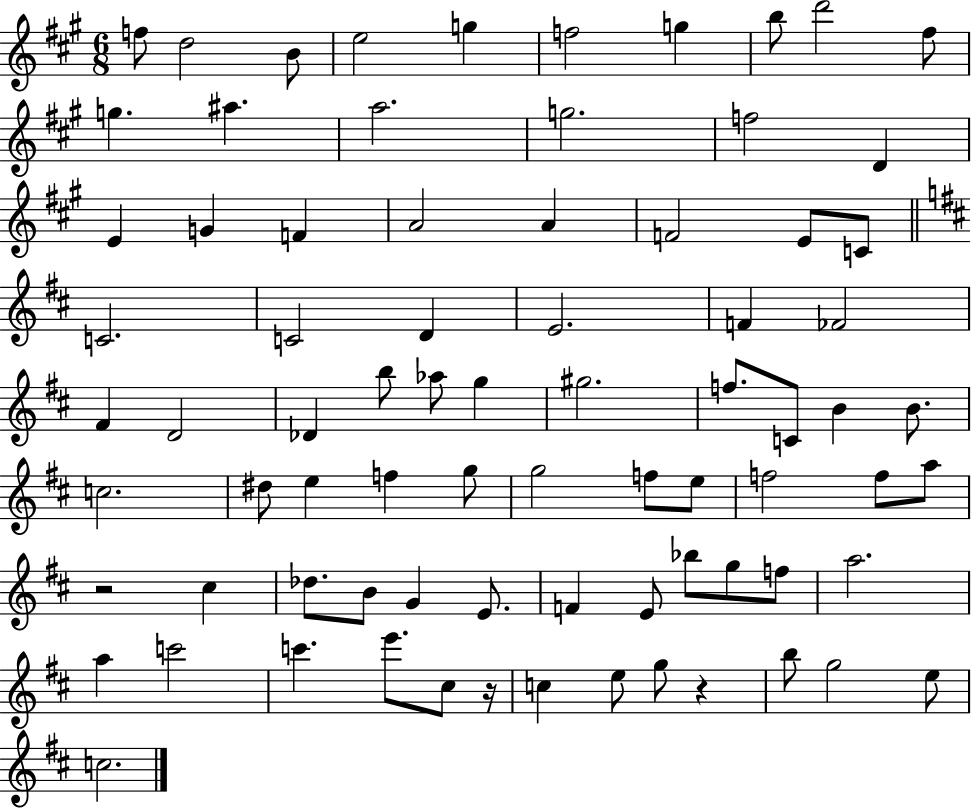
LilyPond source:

{
  \clef treble
  \numericTimeSignature
  \time 6/8
  \key a \major
  f''8 d''2 b'8 | e''2 g''4 | f''2 g''4 | b''8 d'''2 fis''8 | \break g''4. ais''4. | a''2. | g''2. | f''2 d'4 | \break e'4 g'4 f'4 | a'2 a'4 | f'2 e'8 c'8 | \bar "||" \break \key b \minor c'2. | c'2 d'4 | e'2. | f'4 fes'2 | \break fis'4 d'2 | des'4 b''8 aes''8 g''4 | gis''2. | f''8. c'8 b'4 b'8. | \break c''2. | dis''8 e''4 f''4 g''8 | g''2 f''8 e''8 | f''2 f''8 a''8 | \break r2 cis''4 | des''8. b'8 g'4 e'8. | f'4 e'8 bes''8 g''8 f''8 | a''2. | \break a''4 c'''2 | c'''4. e'''8. cis''8 r16 | c''4 e''8 g''8 r4 | b''8 g''2 e''8 | \break c''2. | \bar "|."
}